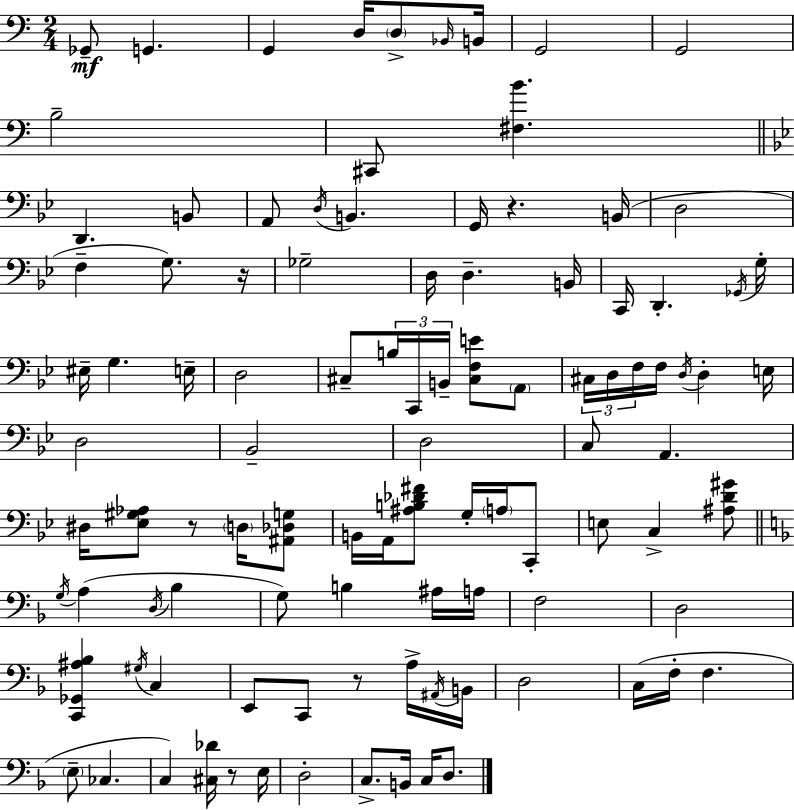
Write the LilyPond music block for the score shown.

{
  \clef bass
  \numericTimeSignature
  \time 2/4
  \key c \major
  ges,8--\mf g,4. | g,4 d16 \parenthesize d8-> \grace { bes,16 } b,16 | g,2 | g,2 | \break b2-- | cis,8 <fis b'>4. | \bar "||" \break \key g \minor d,4. b,8 | a,8 \acciaccatura { d16 } b,4. | g,16 r4. b,16( | d2 | \break f4-- g8.) r16 | ges2-- | d16 d4.-- b,16 | c,16 d,4.-. \acciaccatura { ges,16 } g16-. | \break eis16-- g4. e16-- | d2 | cis8-- \tuplet 3/2 { b16 c,16 b,16-- } <cis f e'>8 \parenthesize a,8 | \tuplet 3/2 { cis16 d16 f16 } f16 \acciaccatura { d16 } d4-. e16 | \break d2 | bes,2-- | d2 | c8 a,4. | \break dis16 <ees gis aes>8 r8 \parenthesize d16 <ais, des g>8 | b,16 a,16 <ais b des' fis'>8 g16-. \parenthesize a16 c,8-. | e8 c4-> <ais d' gis'>8 | \bar "||" \break \key f \major \acciaccatura { g16 }( a4 \acciaccatura { d16 } bes4 | g8) b4 ais16 a16 | f2 | d2 | \break <c, ges, ais bes>4 \acciaccatura { gis16 } c4 | e,8 c,8 r8 a16-> \acciaccatura { ais,16 } b,16 | d2 | c16( f16-. f4. | \break \parenthesize e8-- ces4. | c4) <cis des'>16 r8 e16 | d2-. | c8.-> b,16 c16 d8. | \break \bar "|."
}